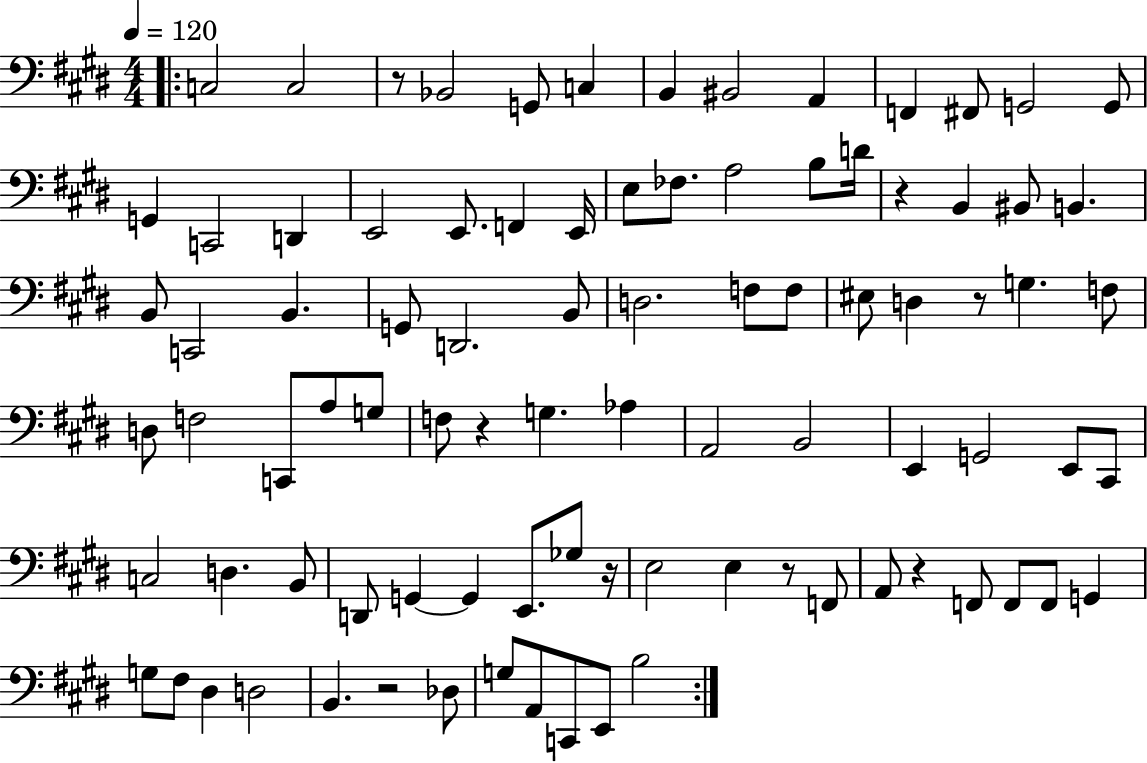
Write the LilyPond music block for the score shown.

{
  \clef bass
  \numericTimeSignature
  \time 4/4
  \key e \major
  \tempo 4 = 120
  \repeat volta 2 { \bar ".|:" c2 c2 | r8 bes,2 g,8 c4 | b,4 bis,2 a,4 | f,4 fis,8 g,2 g,8 | \break g,4 c,2 d,4 | e,2 e,8. f,4 e,16 | e8 fes8. a2 b8 d'16 | r4 b,4 bis,8 b,4. | \break b,8 c,2 b,4. | g,8 d,2. b,8 | d2. f8 f8 | eis8 d4 r8 g4. f8 | \break d8 f2 c,8 a8 g8 | f8 r4 g4. aes4 | a,2 b,2 | e,4 g,2 e,8 cis,8 | \break c2 d4. b,8 | d,8 g,4~ g,4 e,8. ges8 r16 | e2 e4 r8 f,8 | a,8 r4 f,8 f,8 f,8 g,4 | \break g8 fis8 dis4 d2 | b,4. r2 des8 | g8 a,8 c,8 e,8 b2 | }
}